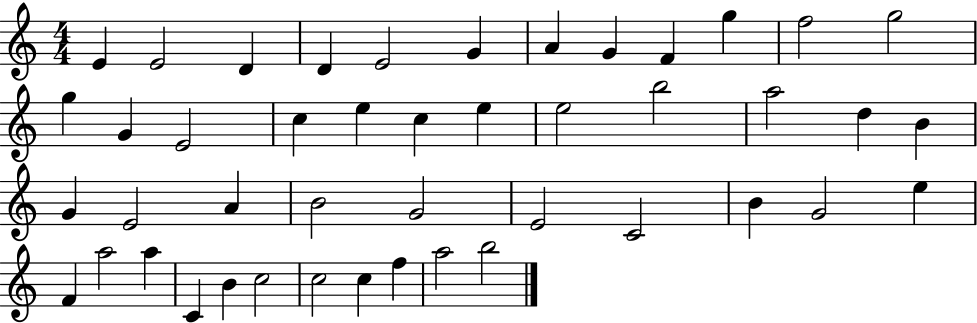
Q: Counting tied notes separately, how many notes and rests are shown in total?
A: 45